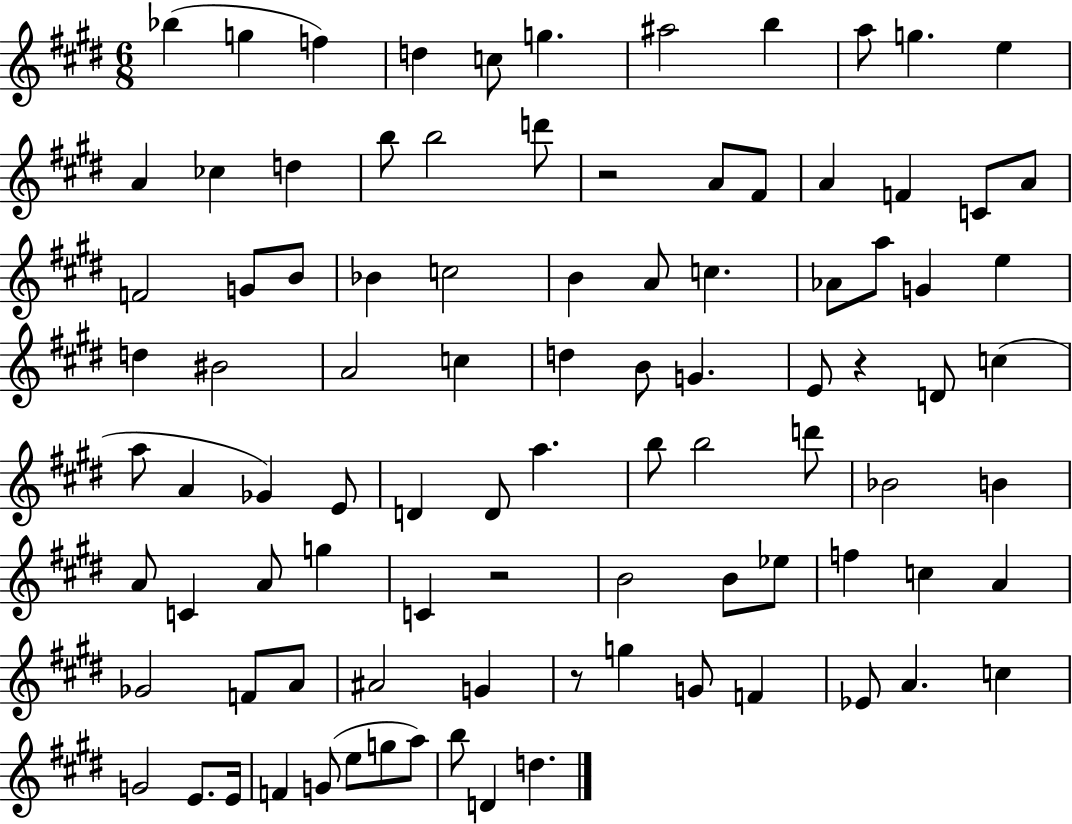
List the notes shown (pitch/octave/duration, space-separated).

Bb5/q G5/q F5/q D5/q C5/e G5/q. A#5/h B5/q A5/e G5/q. E5/q A4/q Cb5/q D5/q B5/e B5/h D6/e R/h A4/e F#4/e A4/q F4/q C4/e A4/e F4/h G4/e B4/e Bb4/q C5/h B4/q A4/e C5/q. Ab4/e A5/e G4/q E5/q D5/q B#4/h A4/h C5/q D5/q B4/e G4/q. E4/e R/q D4/e C5/q A5/e A4/q Gb4/q E4/e D4/q D4/e A5/q. B5/e B5/h D6/e Bb4/h B4/q A4/e C4/q A4/e G5/q C4/q R/h B4/h B4/e Eb5/e F5/q C5/q A4/q Gb4/h F4/e A4/e A#4/h G4/q R/e G5/q G4/e F4/q Eb4/e A4/q. C5/q G4/h E4/e. E4/s F4/q G4/e E5/e G5/e A5/e B5/e D4/q D5/q.